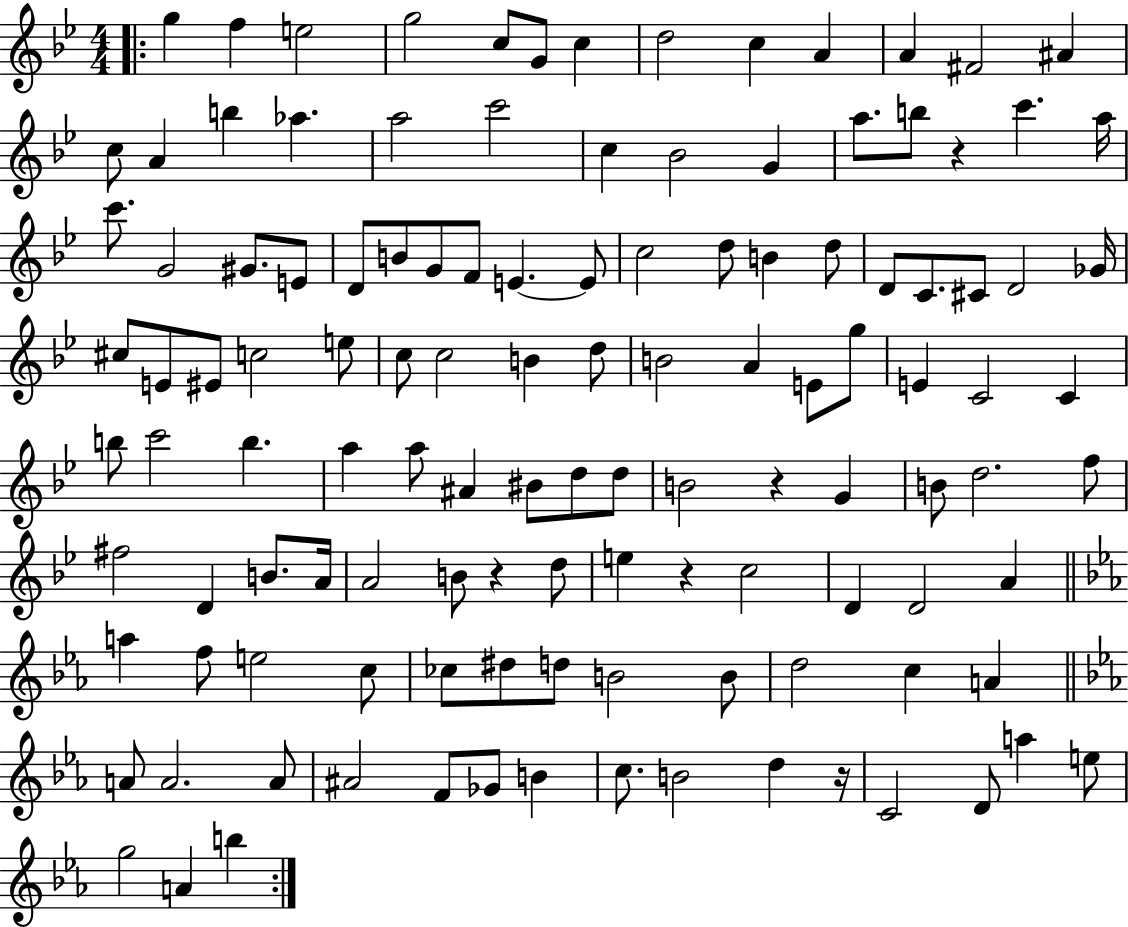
G5/q F5/q E5/h G5/h C5/e G4/e C5/q D5/h C5/q A4/q A4/q F#4/h A#4/q C5/e A4/q B5/q Ab5/q. A5/h C6/h C5/q Bb4/h G4/q A5/e. B5/e R/q C6/q. A5/s C6/e. G4/h G#4/e. E4/e D4/e B4/e G4/e F4/e E4/q. E4/e C5/h D5/e B4/q D5/e D4/e C4/e. C#4/e D4/h Gb4/s C#5/e E4/e E#4/e C5/h E5/e C5/e C5/h B4/q D5/e B4/h A4/q E4/e G5/e E4/q C4/h C4/q B5/e C6/h B5/q. A5/q A5/e A#4/q B#4/e D5/e D5/e B4/h R/q G4/q B4/e D5/h. F5/e F#5/h D4/q B4/e. A4/s A4/h B4/e R/q D5/e E5/q R/q C5/h D4/q D4/h A4/q A5/q F5/e E5/h C5/e Cb5/e D#5/e D5/e B4/h B4/e D5/h C5/q A4/q A4/e A4/h. A4/e A#4/h F4/e Gb4/e B4/q C5/e. B4/h D5/q R/s C4/h D4/e A5/q E5/e G5/h A4/q B5/q